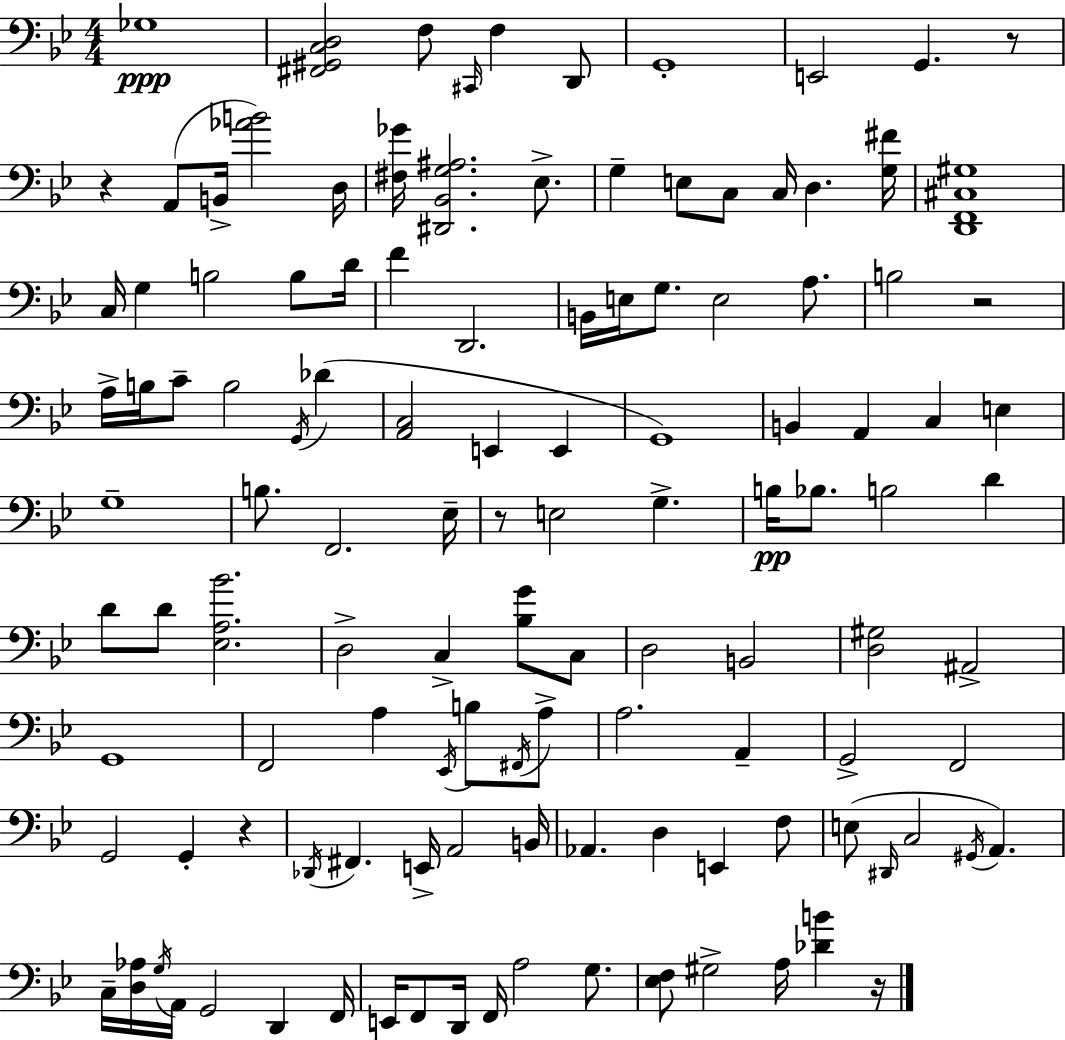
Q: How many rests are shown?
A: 6